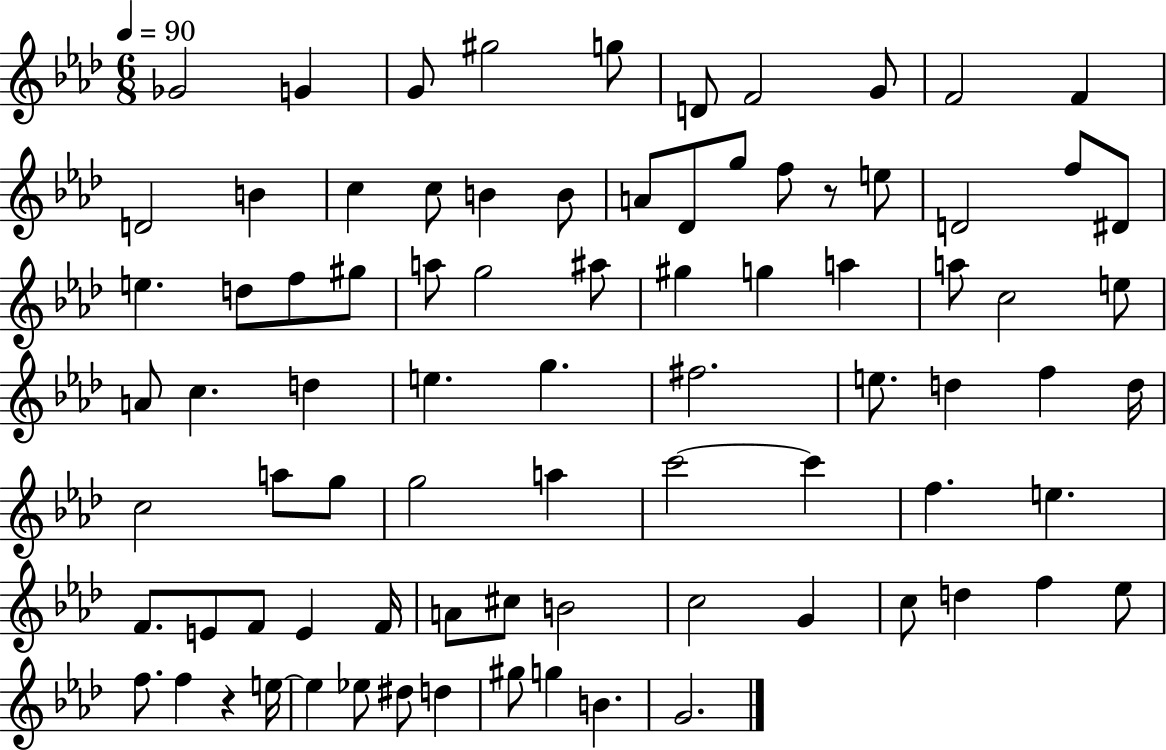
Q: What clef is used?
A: treble